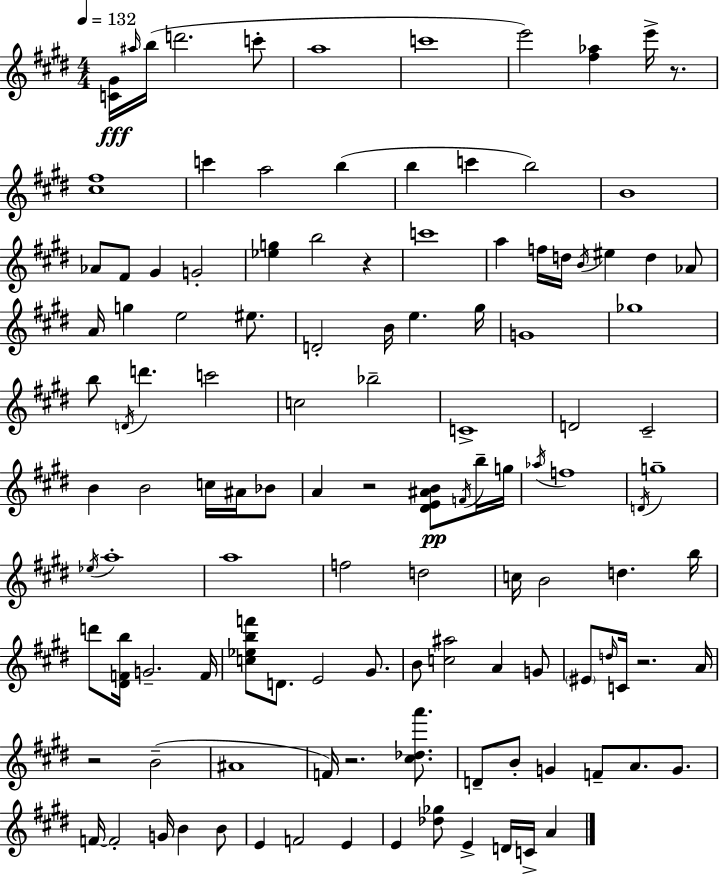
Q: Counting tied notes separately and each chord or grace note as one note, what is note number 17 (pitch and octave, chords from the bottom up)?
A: B5